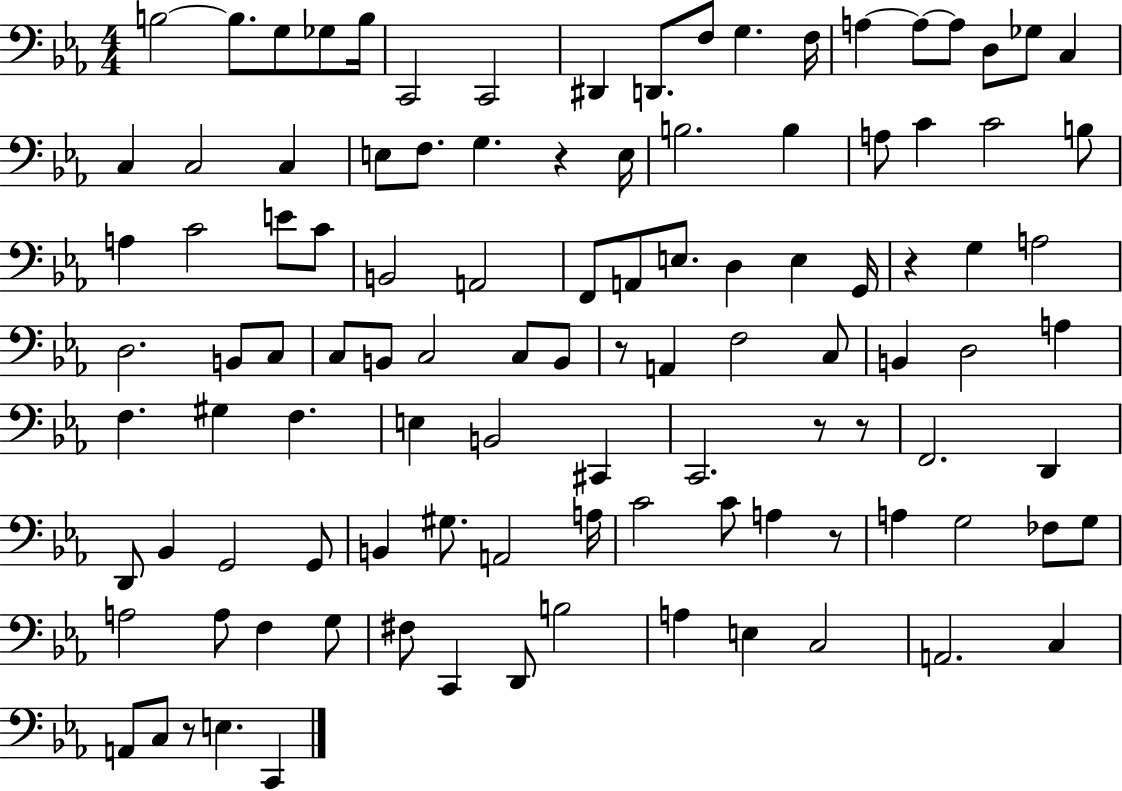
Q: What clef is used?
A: bass